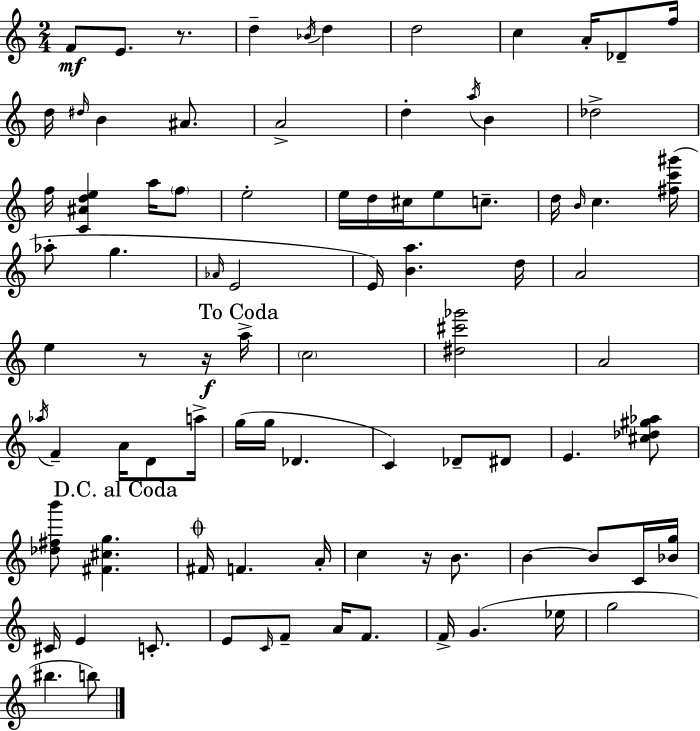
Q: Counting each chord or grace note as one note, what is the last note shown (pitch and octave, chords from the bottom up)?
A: B5